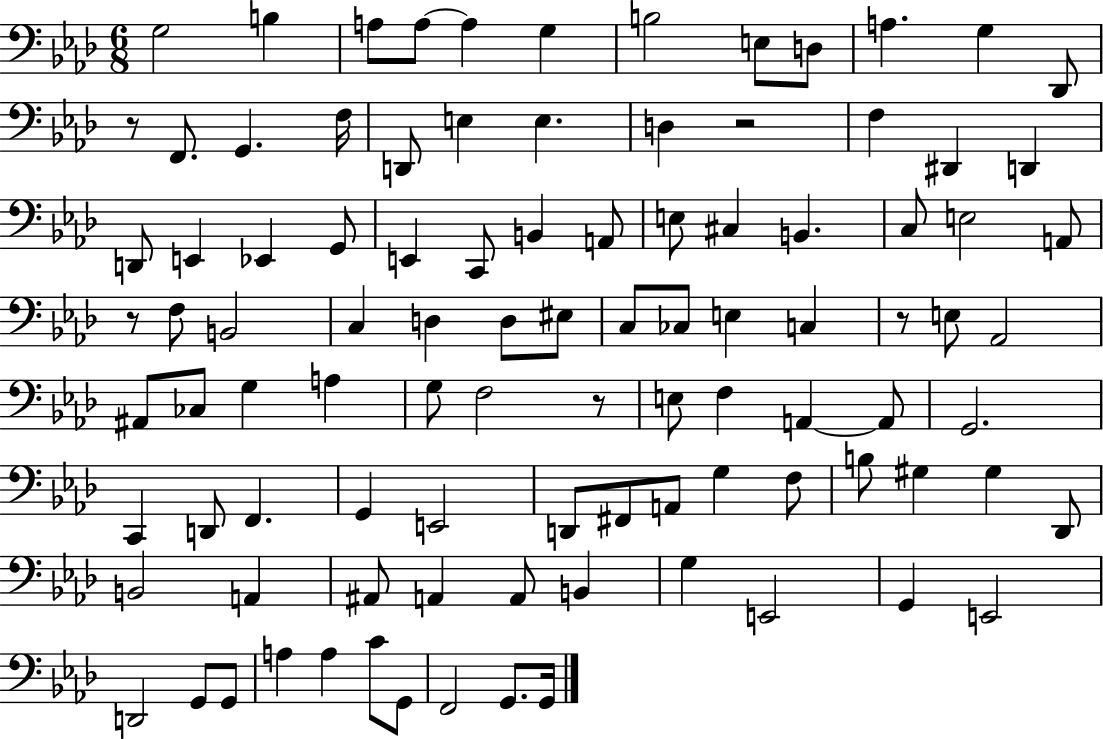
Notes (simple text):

G3/h B3/q A3/e A3/e A3/q G3/q B3/h E3/e D3/e A3/q. G3/q Db2/e R/e F2/e. G2/q. F3/s D2/e E3/q E3/q. D3/q R/h F3/q D#2/q D2/q D2/e E2/q Eb2/q G2/e E2/q C2/e B2/q A2/e E3/e C#3/q B2/q. C3/e E3/h A2/e R/e F3/e B2/h C3/q D3/q D3/e E#3/e C3/e Cb3/e E3/q C3/q R/e E3/e Ab2/h A#2/e Cb3/e G3/q A3/q G3/e F3/h R/e E3/e F3/q A2/q A2/e G2/h. C2/q D2/e F2/q. G2/q E2/h D2/e F#2/e A2/e G3/q F3/e B3/e G#3/q G#3/q Db2/e B2/h A2/q A#2/e A2/q A2/e B2/q G3/q E2/h G2/q E2/h D2/h G2/e G2/e A3/q A3/q C4/e G2/e F2/h G2/e. G2/s